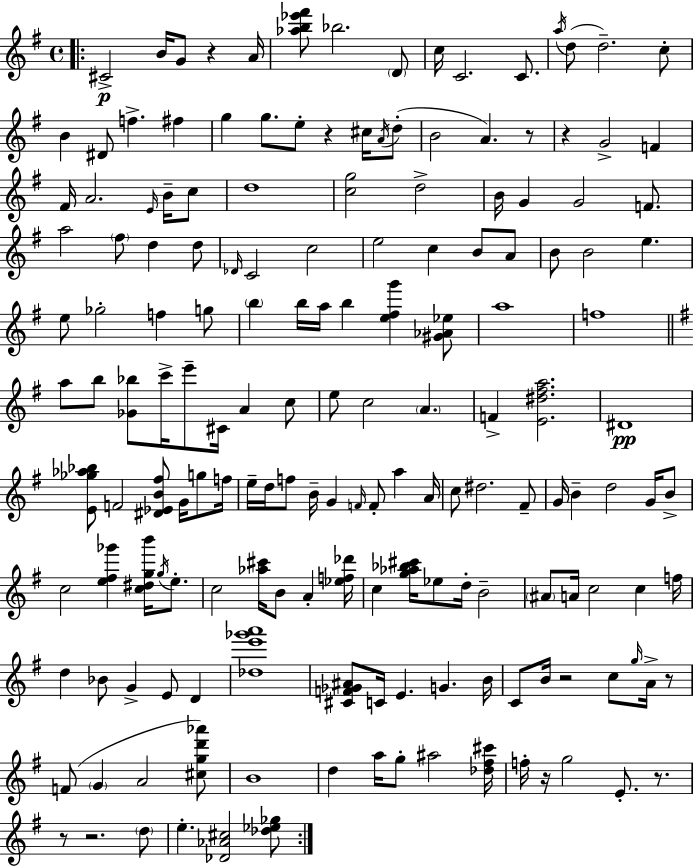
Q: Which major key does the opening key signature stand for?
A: G major